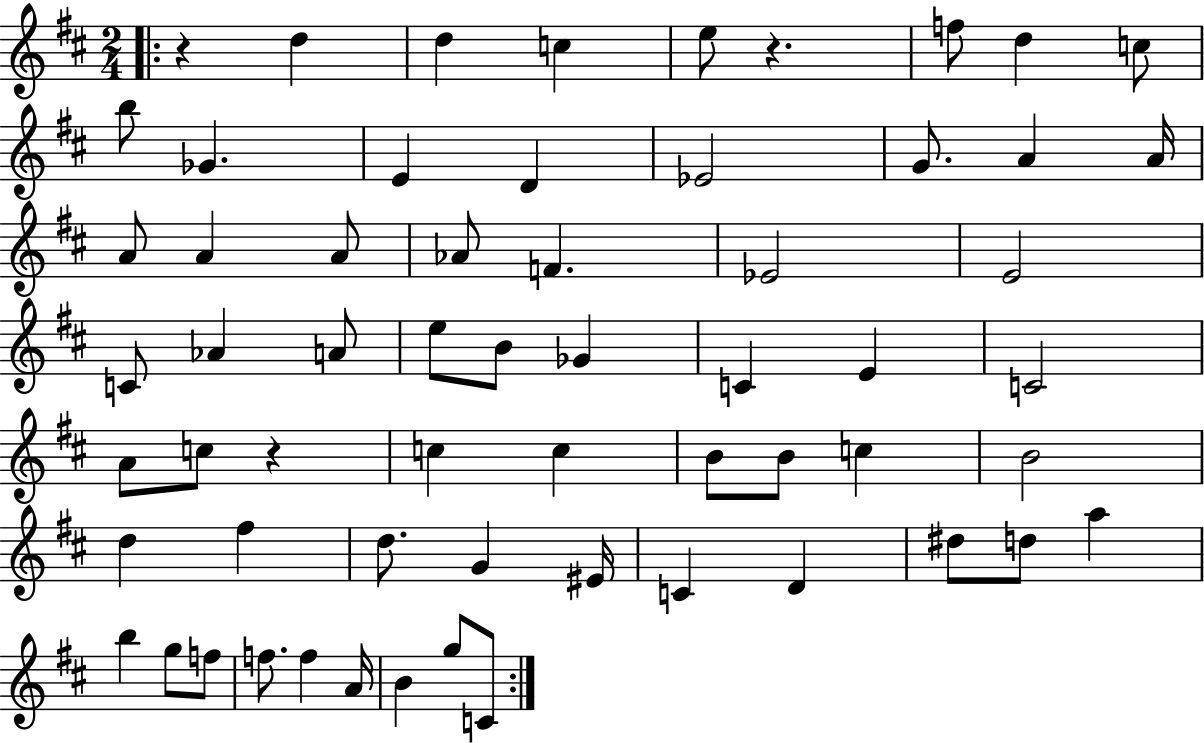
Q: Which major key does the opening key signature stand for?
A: D major